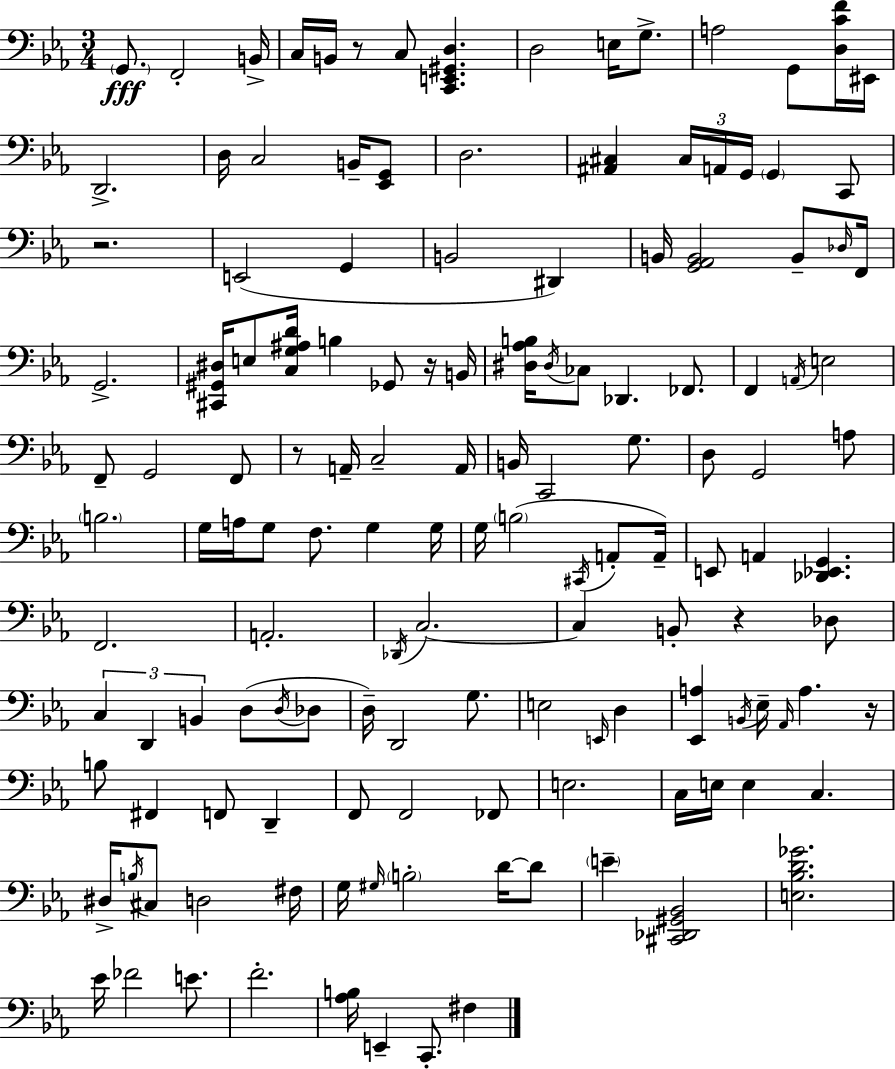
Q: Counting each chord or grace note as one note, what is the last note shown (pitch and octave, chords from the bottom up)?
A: F#3